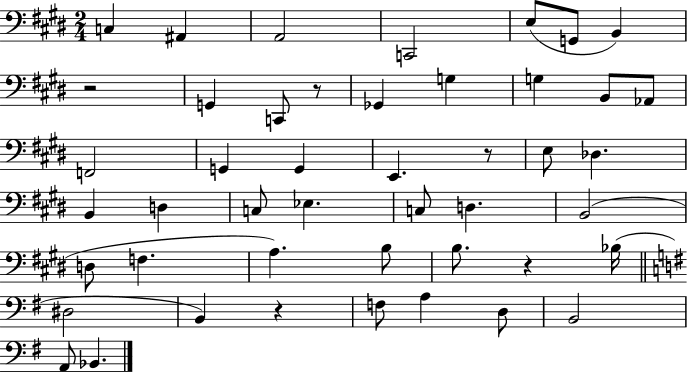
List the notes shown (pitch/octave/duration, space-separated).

C3/q A#2/q A2/h C2/h E3/e G2/e B2/q R/h G2/q C2/e R/e Gb2/q G3/q G3/q B2/e Ab2/e F2/h G2/q G2/q E2/q. R/e E3/e Db3/q. B2/q D3/q C3/e Eb3/q. C3/e D3/q. B2/h D3/e F3/q. A3/q. B3/e B3/e. R/q Bb3/s D#3/h B2/q R/q F3/e A3/q D3/e B2/h A2/e Bb2/q.